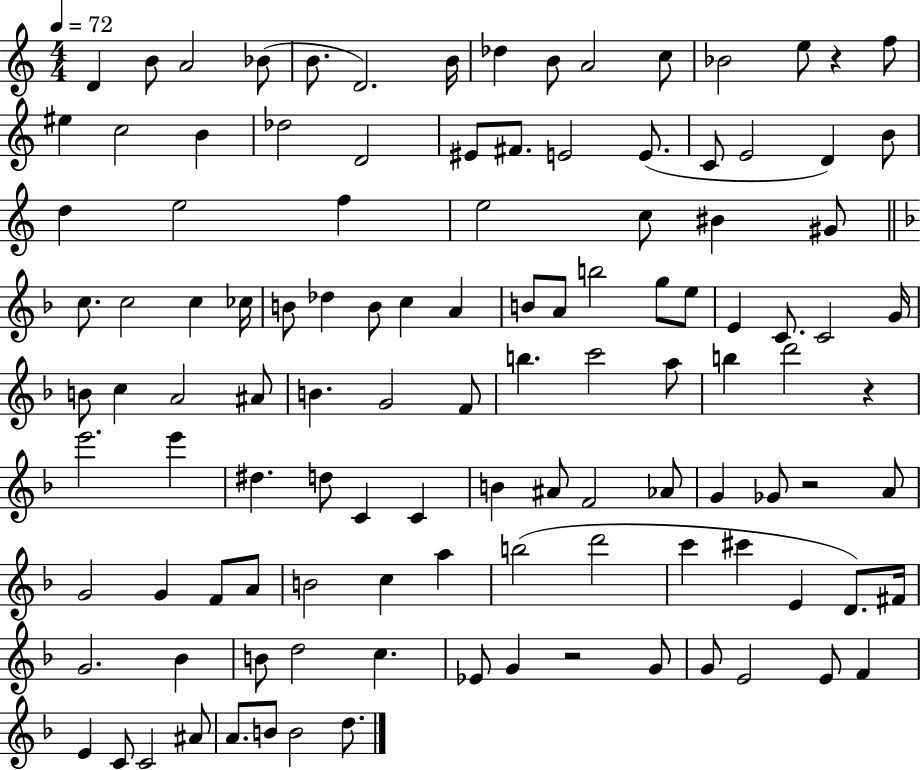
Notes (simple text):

D4/q B4/e A4/h Bb4/e B4/e. D4/h. B4/s Db5/q B4/e A4/h C5/e Bb4/h E5/e R/q F5/e E#5/q C5/h B4/q Db5/h D4/h E#4/e F#4/e. E4/h E4/e. C4/e E4/h D4/q B4/e D5/q E5/h F5/q E5/h C5/e B#4/q G#4/e C5/e. C5/h C5/q Cb5/s B4/e Db5/q B4/e C5/q A4/q B4/e A4/e B5/h G5/e E5/e E4/q C4/e. C4/h G4/s B4/e C5/q A4/h A#4/e B4/q. G4/h F4/e B5/q. C6/h A5/e B5/q D6/h R/q E6/h. E6/q D#5/q. D5/e C4/q C4/q B4/q A#4/e F4/h Ab4/e G4/q Gb4/e R/h A4/e G4/h G4/q F4/e A4/e B4/h C5/q A5/q B5/h D6/h C6/q C#6/q E4/q D4/e. F#4/s G4/h. Bb4/q B4/e D5/h C5/q. Eb4/e G4/q R/h G4/e G4/e E4/h E4/e F4/q E4/q C4/e C4/h A#4/e A4/e. B4/e B4/h D5/e.